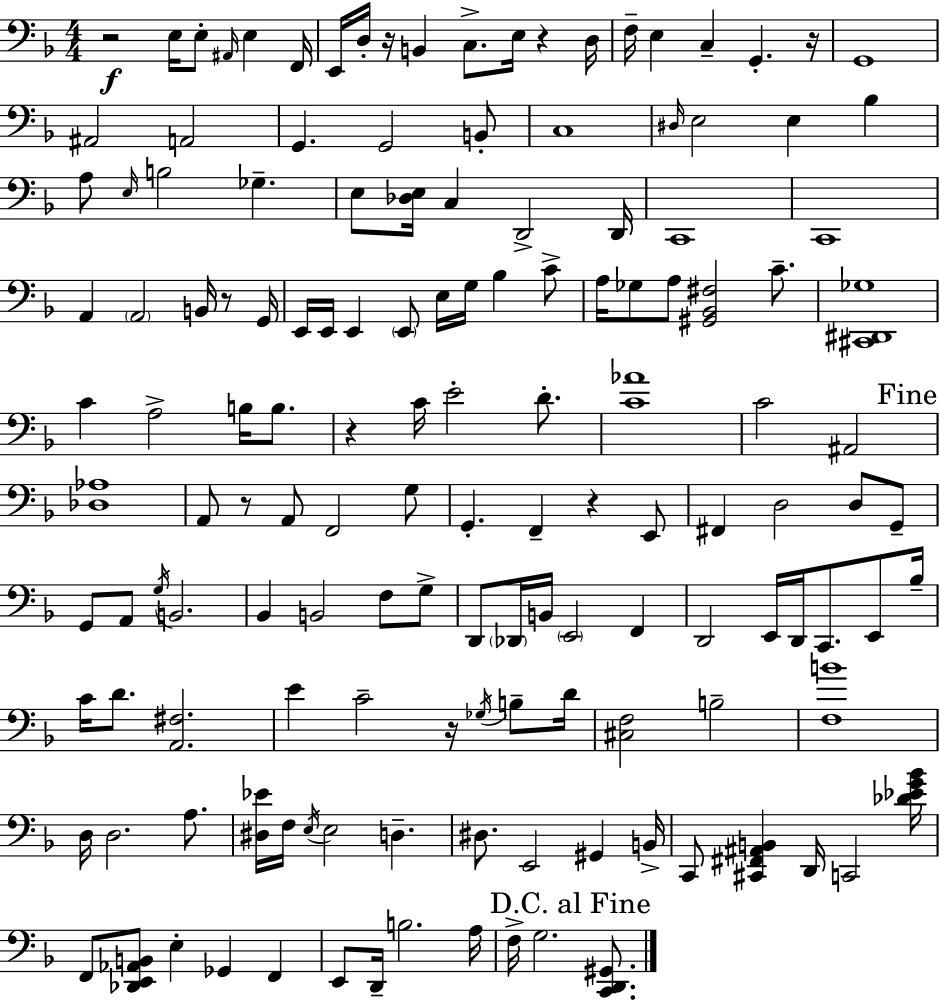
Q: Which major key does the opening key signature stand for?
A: F major